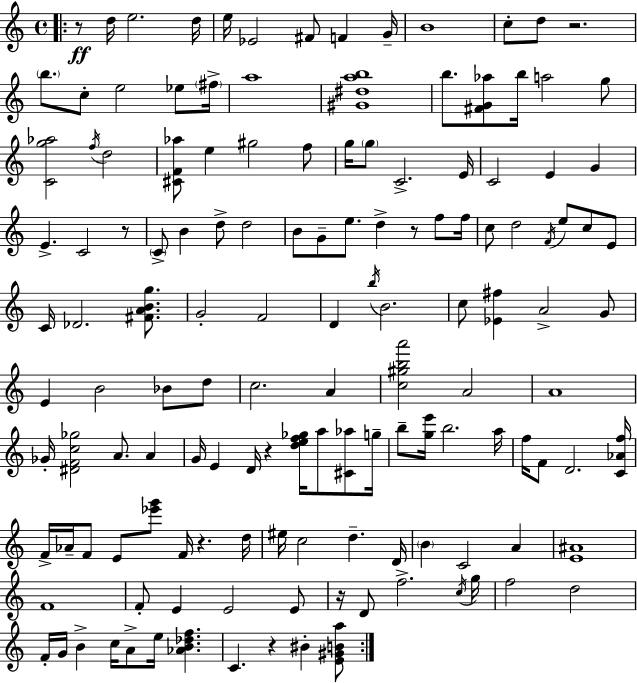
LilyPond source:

{
  \clef treble
  \time 4/4
  \defaultTimeSignature
  \key c \major
  \repeat volta 2 { \bar ".|:" r8\ff d''16 e''2. d''16 | e''16 ees'2 fis'8 f'4 g'16-- | b'1 | c''8-. d''8 r2. | \break \parenthesize b''8. c''8-. e''2 ees''8 \parenthesize fis''16-> | a''1 | <gis' dis'' a'' b''>1 | b''8. <fis' g' aes''>8 b''16 a''2 g''8 | \break <c' g'' aes''>2 \acciaccatura { f''16 } d''2 | <cis' f' aes''>8 e''4 gis''2 f''8 | g''16 \parenthesize g''8 c'2.-> e'16 | c'2 e'4 g'4 | \break e'4.-> c'2 r8 | \parenthesize c'8-> b'4 d''8-> d''2 | b'8 g'8-- e''8. d''4-> r8 f''8 f''16 | c''8 d''2 \acciaccatura { f'16 } e''8 c''8 e'8 | \break c'16 des'2. <fis' a' b' g''>8. | g'2-. f'2 | d'4 \acciaccatura { b''16 } b'2. | c''8 <ees' fis''>4 a'2-> g'8 | \break e'4 b'2 bes'8 d''8 | c''2. a'4 | <c'' gis'' b'' a'''>2 a'2 | a'1 | \break ges'16-. <dis' f' c'' ges''>2 a'8. a'4 | g'16 e'4 d'16 r4 <d'' e'' f'' ges''>16 a''8 <cis' aes''>8 g''16-- | b''8-- <g'' e'''>16 b''2. a''16 | f''16 f'8 d'2. <c' aes' f''>16 | \break f'16-> aes'16-- f'8 e'8 <ees''' g'''>8 f'16 r4. d''16 | eis''16 c''2 d''4.-- d'16 | \parenthesize b'4 c'2 a'4 | <e' ais'>1 | \break f'1 | f'8-. e'4 e'2 e'8 | r16 d'8 f''2.-> \acciaccatura { c''16 } g''16 | f''2 d''2 | \break f'16-. g'16 b'4-> c''16 a'8-> e''16 <aes' b' des'' f''>4. | c'4. r4 bis'4-. <e' gis' b' a''>8 | }
}